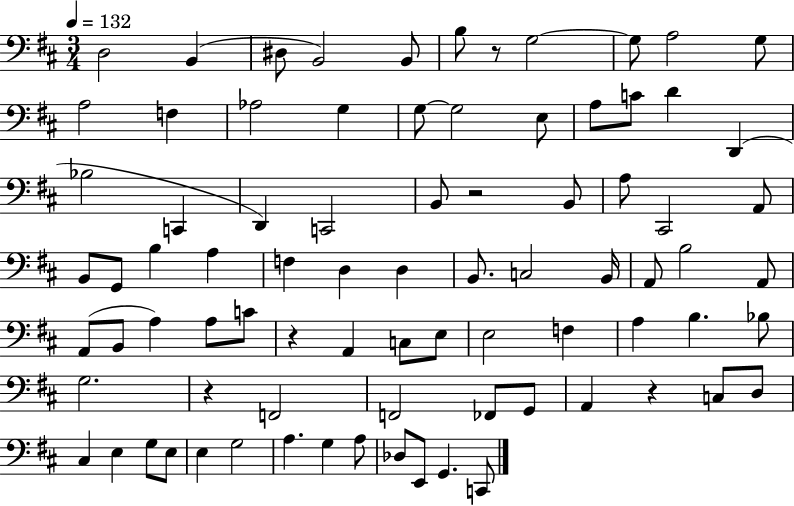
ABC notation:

X:1
T:
M:3/4
L:1/8
Q:1/4=132
K:D clef=bass
D,4 (B,,2 | ^D, B,,4) B,, | B, z G,4- | G, A,4 G, |
A,4 =F,2 | _A,4 G,2 | G,- G,4 E, | A, =C D2 (D,,2 |
_B,4 =C,,2 | D,,2) =C,,4 | B,, z4 B,, | A, C,,4 A,, |
B,, G,, B,2 A,2 | =F,2 D,2 D,2 | B,,3/2 =C,4 B,,/2 | A,, B,4 A,, |
(A,, B,, A,2) A, =C | z2 A,,2 =C, E, | E,4 =F,2 | A,2 B,3 _B, |
G,6 | z2 =F,,4 | =F,,4 _F,, G,, | A,,2 z2 =C, D, |
C,2 E,2 G, E, | E,2 G,4 | A,3 G,2 A, | _D, E,, G,,3 =C,, |]